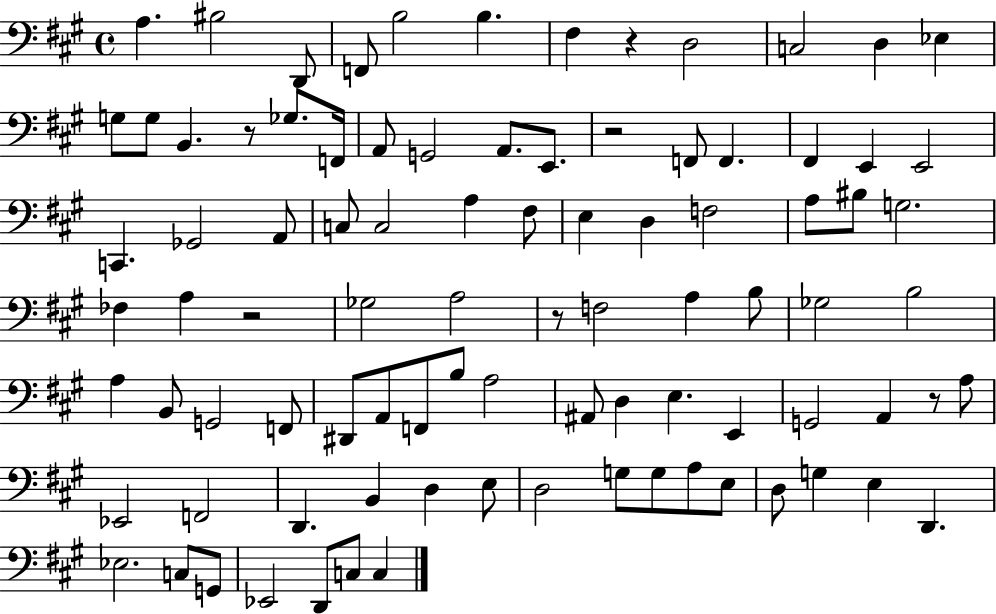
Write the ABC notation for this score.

X:1
T:
M:C
L:1/8
K:A clef=bass
A,3 ^B,4 D,, | =F,, B,4 B,3 | F,2 z2 D,4 | =C,4 D,2 _E,2 |
=G, =G, B,,3 z _G,3/2 =F,,/2 | A,, =G,,4 A,,3/2 E,,3/2 | z4 =F,, =F,,3 | F,,2 E,,2 E,,4 |
=C,,3 _G,,4 A,, | =C, =C,4 A,2 F, | E,2 D,2 =F,4 | A, ^B, =G,6 |
_F,2 A,2 z4 | _G,4 A,4 | z =F,4 A,2 B, | _G,4 B,4 |
A,2 B,, =G,,4 =F,, | ^D,, A,, =F,, B, A,4 | ^A,, D,2 E,3 E,,2 | =G,,4 A,,2 z A, |
_E,,4 =F,,4 | D,,3 B,,2 D,2 E, | D,4 =G, =G, A, E, | D, =G,2 E,2 D,,3 |
_E,6 =C, =G,, | _E,,4 D,, =C, =C,2 |]